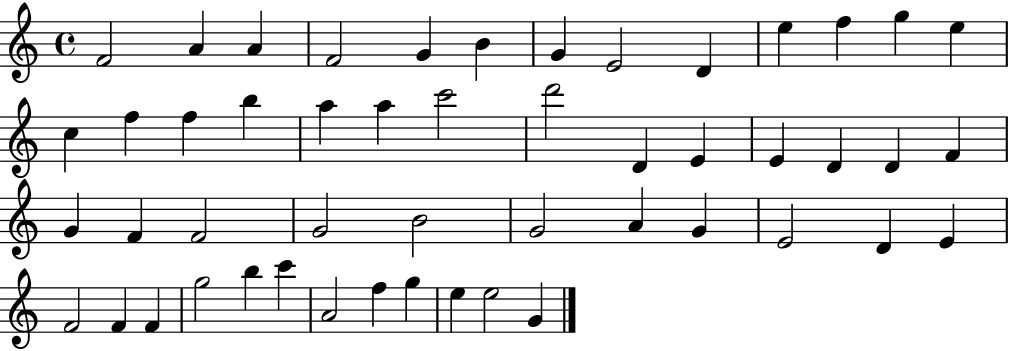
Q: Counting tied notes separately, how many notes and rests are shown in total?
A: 50